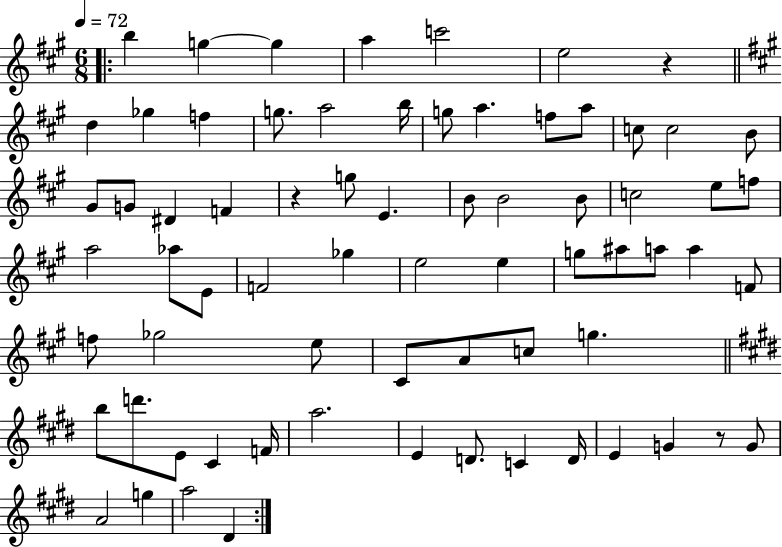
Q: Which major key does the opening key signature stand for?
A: A major